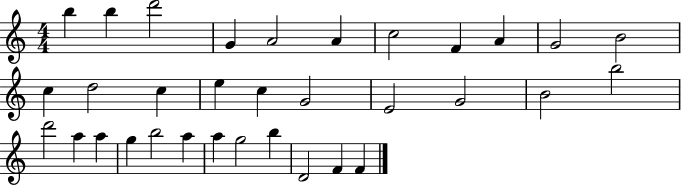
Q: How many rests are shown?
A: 0